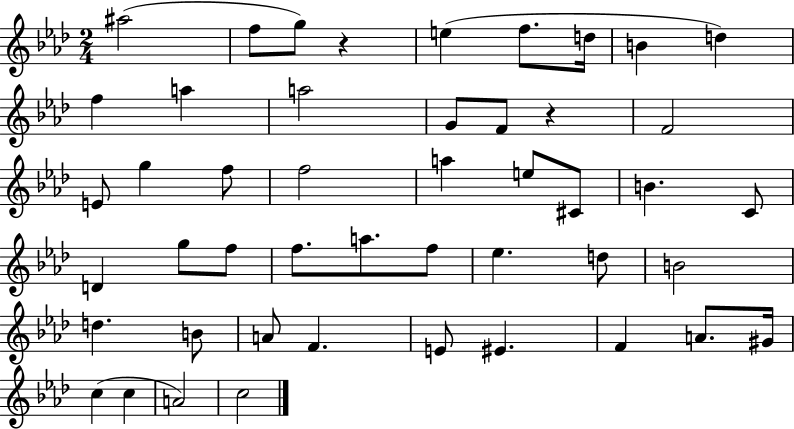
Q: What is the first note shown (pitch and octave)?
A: A#5